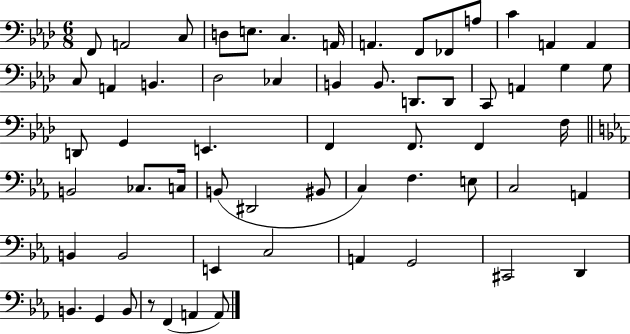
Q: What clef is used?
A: bass